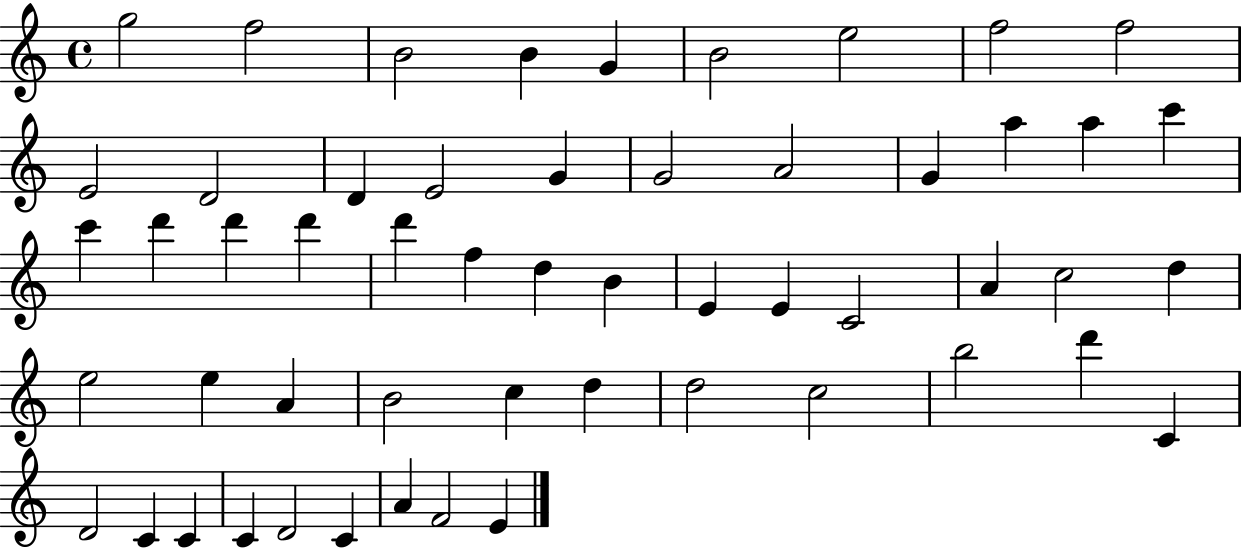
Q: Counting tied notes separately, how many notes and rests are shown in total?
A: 54